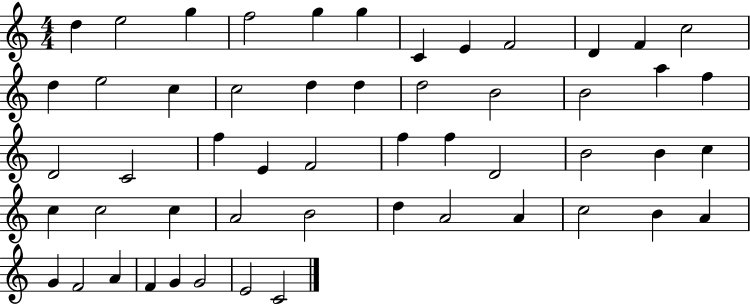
D5/q E5/h G5/q F5/h G5/q G5/q C4/q E4/q F4/h D4/q F4/q C5/h D5/q E5/h C5/q C5/h D5/q D5/q D5/h B4/h B4/h A5/q F5/q D4/h C4/h F5/q E4/q F4/h F5/q F5/q D4/h B4/h B4/q C5/q C5/q C5/h C5/q A4/h B4/h D5/q A4/h A4/q C5/h B4/q A4/q G4/q F4/h A4/q F4/q G4/q G4/h E4/h C4/h